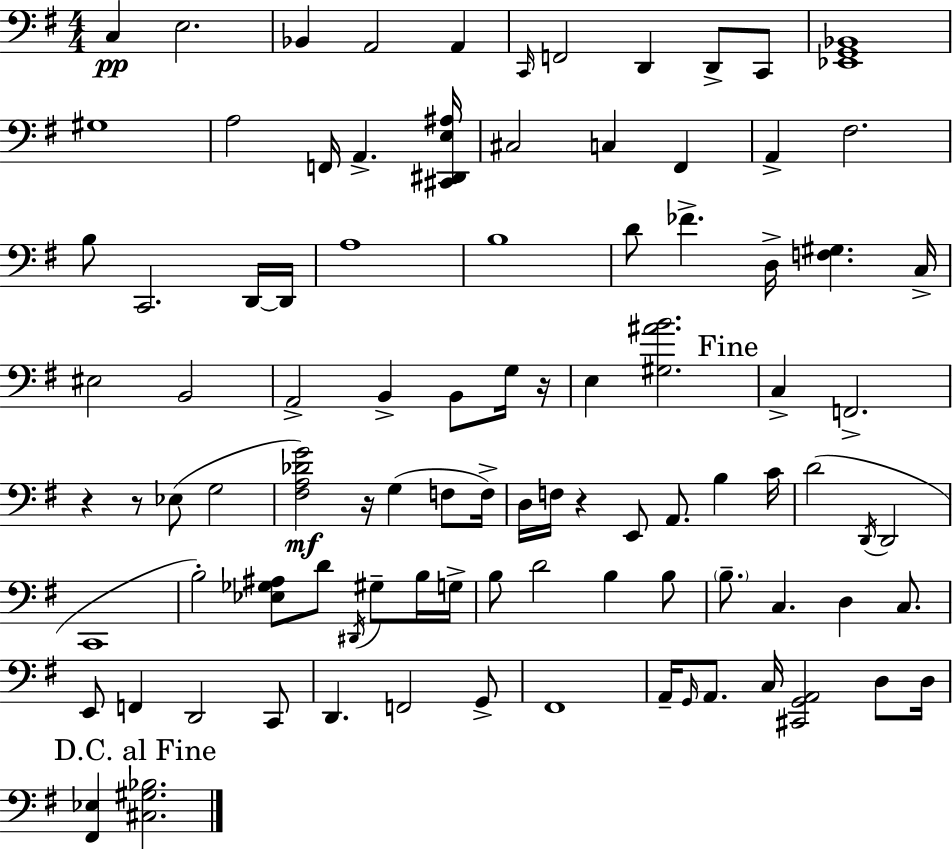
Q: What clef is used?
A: bass